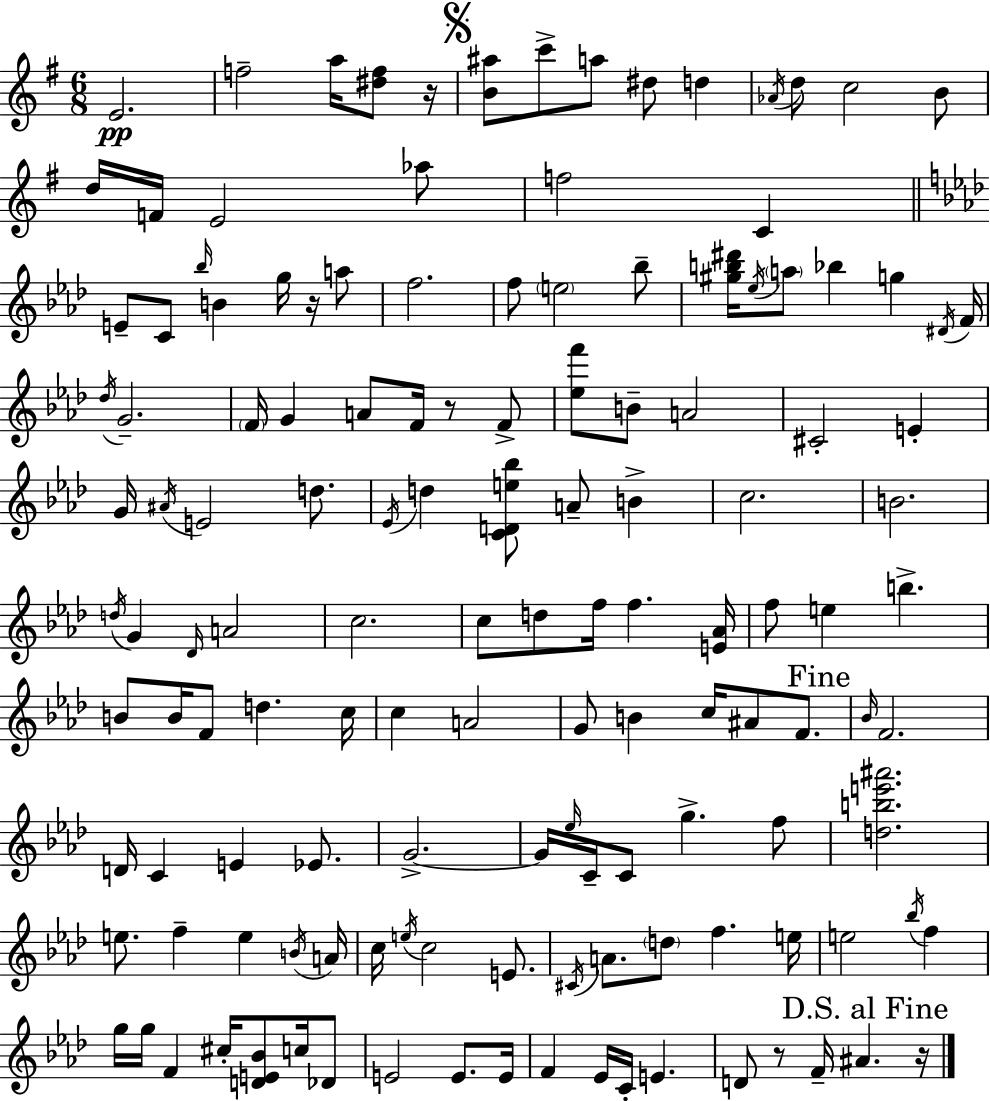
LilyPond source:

{
  \clef treble
  \numericTimeSignature
  \time 6/8
  \key e \minor
  e'2.\pp | f''2-- a''16 <dis'' f''>8 r16 | \mark \markup { \musicglyph "scripts.segno" } <b' ais''>8 c'''8-> a''8 dis''8 d''4 | \acciaccatura { aes'16 } d''8 c''2 b'8 | \break d''16 f'16 e'2 aes''8 | f''2 c'4 | \bar "||" \break \key aes \major e'8-- c'8 \grace { bes''16 } b'4 g''16 r16 a''8 | f''2. | f''8 \parenthesize e''2 bes''8-- | <gis'' b'' dis'''>16 \acciaccatura { ees''16 } \parenthesize a''8 bes''4 g''4 \acciaccatura { dis'16 } f'16 | \break \acciaccatura { des''16 } g'2.-- | \parenthesize f'16 g'4 a'8 f'16 r8 f'8-> | <ees'' f'''>8 b'8-- a'2 | cis'2-. e'4-. | \break g'16 \acciaccatura { ais'16 } e'2 d''8. | \acciaccatura { ees'16 } d''4 <c' d' e'' bes''>8 a'8-- b'4-> | c''2. | b'2. | \break \acciaccatura { d''16 } g'4 \grace { des'16 } a'2 | c''2. | c''8 d''8 f''16 f''4. <e' aes'>16 | f''8 e''4 b''4.-> | \break b'8 b'16 f'8 d''4. c''16 | c''4 a'2 | g'8 b'4 c''16 ais'8 f'8. | \once \override Score.RehearsalMark.break-visibility = #begin-of-line-invisible \once \override Score.RehearsalMark.self-alignment-X = #RIGHT \mark "Fine" \grace { bes'16 } f'2. | \break d'16 c'4 e'4 ees'8. | g'2.->~ | g'16 \grace { ees''16 } c'16-- c'8 g''4.-> f''8 | <d'' b'' e''' ais'''>2. | \break e''8. f''4-- e''4 \acciaccatura { b'16 } a'16 | c''16 \acciaccatura { e''16 } c''2 e'8. | \acciaccatura { cis'16 } a'8. \parenthesize d''8 f''4. e''16 | e''2 \acciaccatura { bes''16 } f''4 | \break g''16 g''16 f'4 cis''16-. <d' e' bes'>8 c''16 des'8 | e'2 e'8. e'16 | f'4 ees'16 c'16-. e'4. | d'8 r8 f'16-- ais'4. r16 | \break \once \override Score.RehearsalMark.break-visibility = #begin-of-line-invisible \once \override Score.RehearsalMark.self-alignment-X = #RIGHT \mark "D.S. al Fine" \bar "|."
}